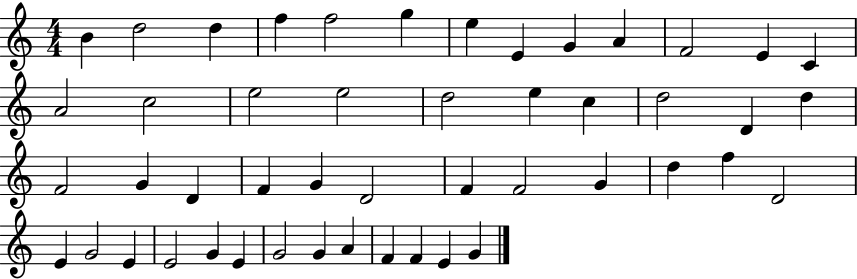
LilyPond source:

{
  \clef treble
  \numericTimeSignature
  \time 4/4
  \key c \major
  b'4 d''2 d''4 | f''4 f''2 g''4 | e''4 e'4 g'4 a'4 | f'2 e'4 c'4 | \break a'2 c''2 | e''2 e''2 | d''2 e''4 c''4 | d''2 d'4 d''4 | \break f'2 g'4 d'4 | f'4 g'4 d'2 | f'4 f'2 g'4 | d''4 f''4 d'2 | \break e'4 g'2 e'4 | e'2 g'4 e'4 | g'2 g'4 a'4 | f'4 f'4 e'4 g'4 | \break \bar "|."
}